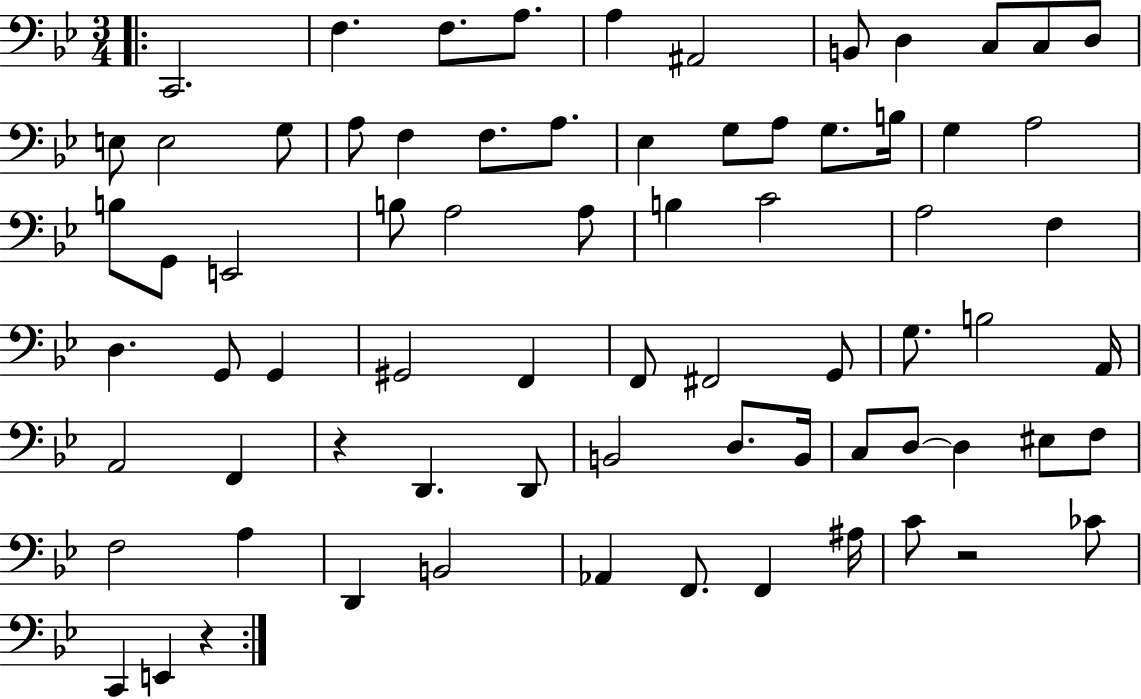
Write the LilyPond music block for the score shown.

{
  \clef bass
  \numericTimeSignature
  \time 3/4
  \key bes \major
  \repeat volta 2 { \bar ".|:" c,2. | f4. f8. a8. | a4 ais,2 | b,8 d4 c8 c8 d8 | \break e8 e2 g8 | a8 f4 f8. a8. | ees4 g8 a8 g8. b16 | g4 a2 | \break b8 g,8 e,2 | b8 a2 a8 | b4 c'2 | a2 f4 | \break d4. g,8 g,4 | gis,2 f,4 | f,8 fis,2 g,8 | g8. b2 a,16 | \break a,2 f,4 | r4 d,4. d,8 | b,2 d8. b,16 | c8 d8~ d4 eis8 f8 | \break f2 a4 | d,4 b,2 | aes,4 f,8. f,4 ais16 | c'8 r2 ces'8 | \break c,4 e,4 r4 | }
}